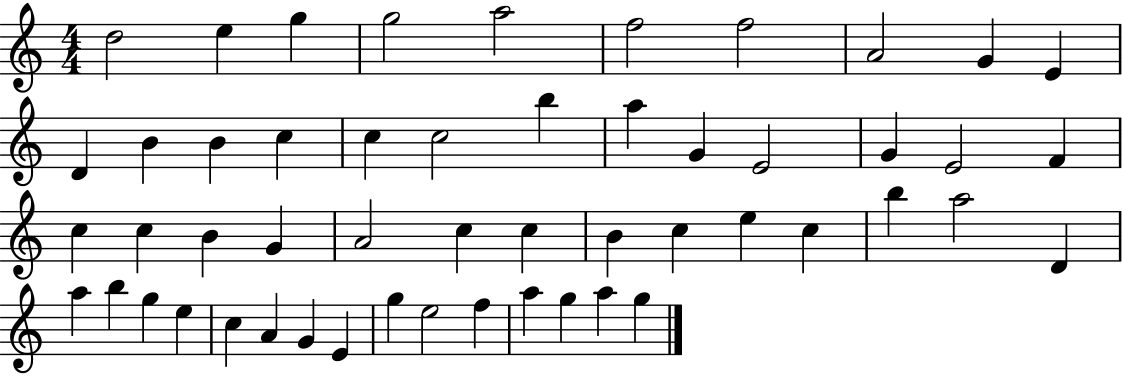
{
  \clef treble
  \numericTimeSignature
  \time 4/4
  \key c \major
  d''2 e''4 g''4 | g''2 a''2 | f''2 f''2 | a'2 g'4 e'4 | \break d'4 b'4 b'4 c''4 | c''4 c''2 b''4 | a''4 g'4 e'2 | g'4 e'2 f'4 | \break c''4 c''4 b'4 g'4 | a'2 c''4 c''4 | b'4 c''4 e''4 c''4 | b''4 a''2 d'4 | \break a''4 b''4 g''4 e''4 | c''4 a'4 g'4 e'4 | g''4 e''2 f''4 | a''4 g''4 a''4 g''4 | \break \bar "|."
}